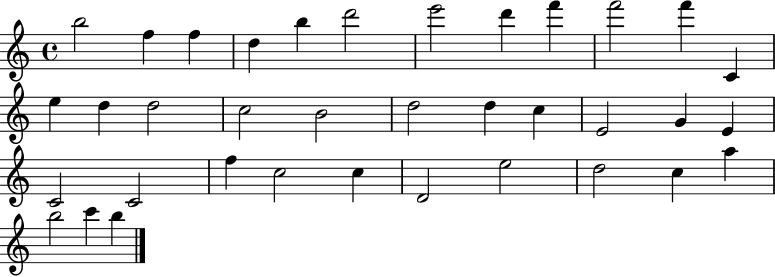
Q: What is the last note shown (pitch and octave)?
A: B5